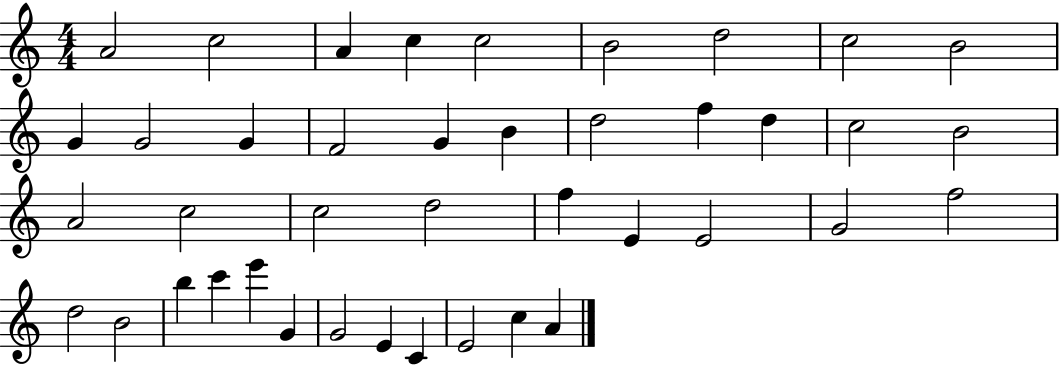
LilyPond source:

{
  \clef treble
  \numericTimeSignature
  \time 4/4
  \key c \major
  a'2 c''2 | a'4 c''4 c''2 | b'2 d''2 | c''2 b'2 | \break g'4 g'2 g'4 | f'2 g'4 b'4 | d''2 f''4 d''4 | c''2 b'2 | \break a'2 c''2 | c''2 d''2 | f''4 e'4 e'2 | g'2 f''2 | \break d''2 b'2 | b''4 c'''4 e'''4 g'4 | g'2 e'4 c'4 | e'2 c''4 a'4 | \break \bar "|."
}